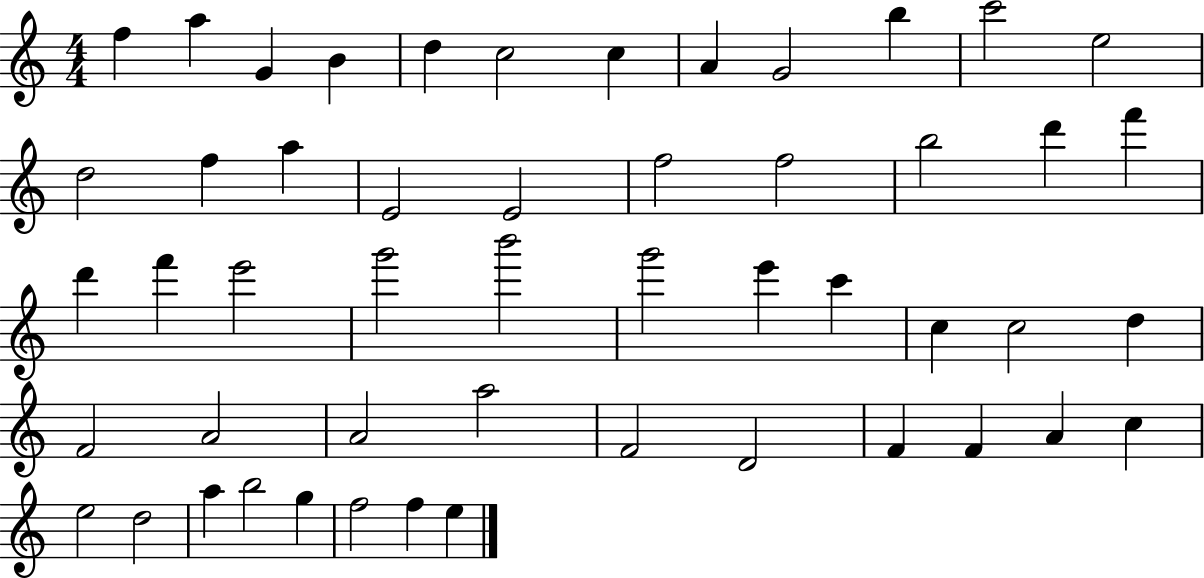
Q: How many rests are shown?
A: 0